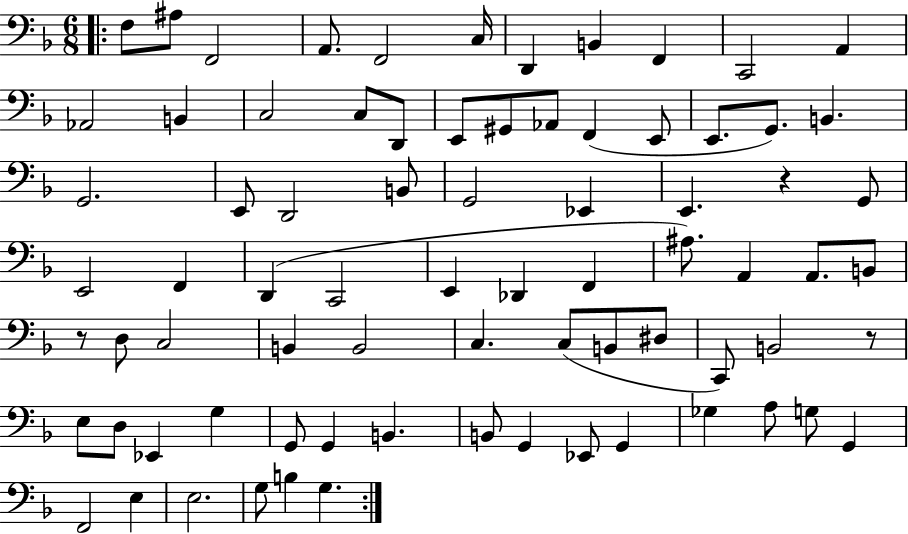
{
  \clef bass
  \numericTimeSignature
  \time 6/8
  \key f \major
  \repeat volta 2 { \bar ".|:" f8 ais8 f,2 | a,8. f,2 c16 | d,4 b,4 f,4 | c,2 a,4 | \break aes,2 b,4 | c2 c8 d,8 | e,8 gis,8 aes,8 f,4( e,8 | e,8. g,8.) b,4. | \break g,2. | e,8 d,2 b,8 | g,2 ees,4 | e,4. r4 g,8 | \break e,2 f,4 | d,4( c,2 | e,4 des,4 f,4 | ais8.) a,4 a,8. b,8 | \break r8 d8 c2 | b,4 b,2 | c4. c8( b,8 dis8 | c,8) b,2 r8 | \break e8 d8 ees,4 g4 | g,8 g,4 b,4. | b,8 g,4 ees,8 g,4 | ges4 a8 g8 g,4 | \break f,2 e4 | e2. | g8 b4 g4. | }
}